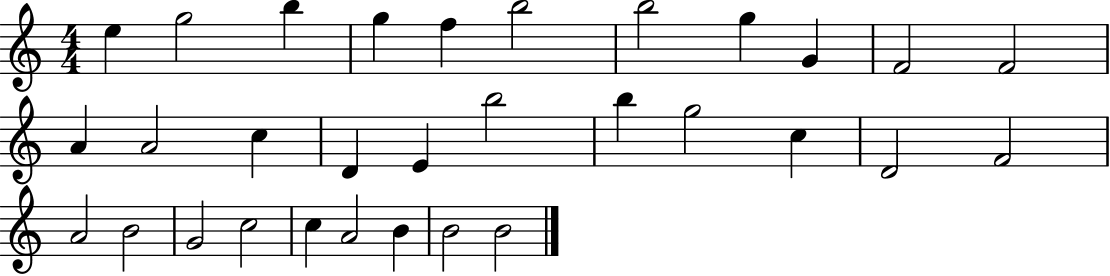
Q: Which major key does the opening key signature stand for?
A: C major